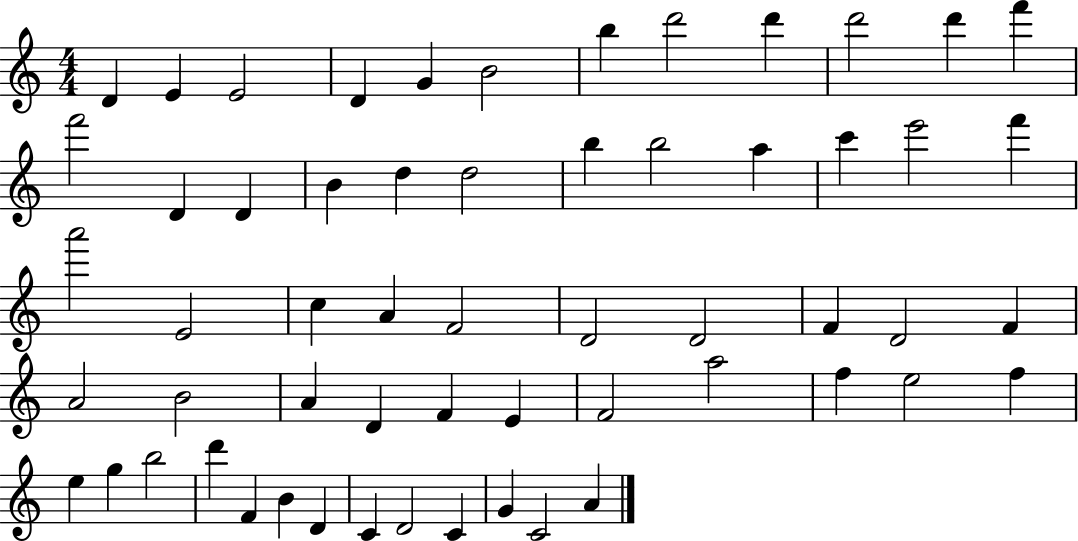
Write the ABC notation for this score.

X:1
T:
M:4/4
L:1/8
K:C
D2 E2 E4 | D2 G2 B4 | b2 d'4 d'2 | d'4 d'2 f'2 |
f'4 D2 D2 | B2 d2 d4 | b2 b4 a2 | c'2 e'4 f'2 |
a'4 E4 | c2 A2 F4 | D4 D4 | F2 D4 F2 |
A4 B4 | A2 D2 F2 E2 | F4 a4 | f2 e4 f2 |
e2 g2 b4 | d'2 F2 B2 D2 | C2 D4 C2 | G2 C4 A2 |]